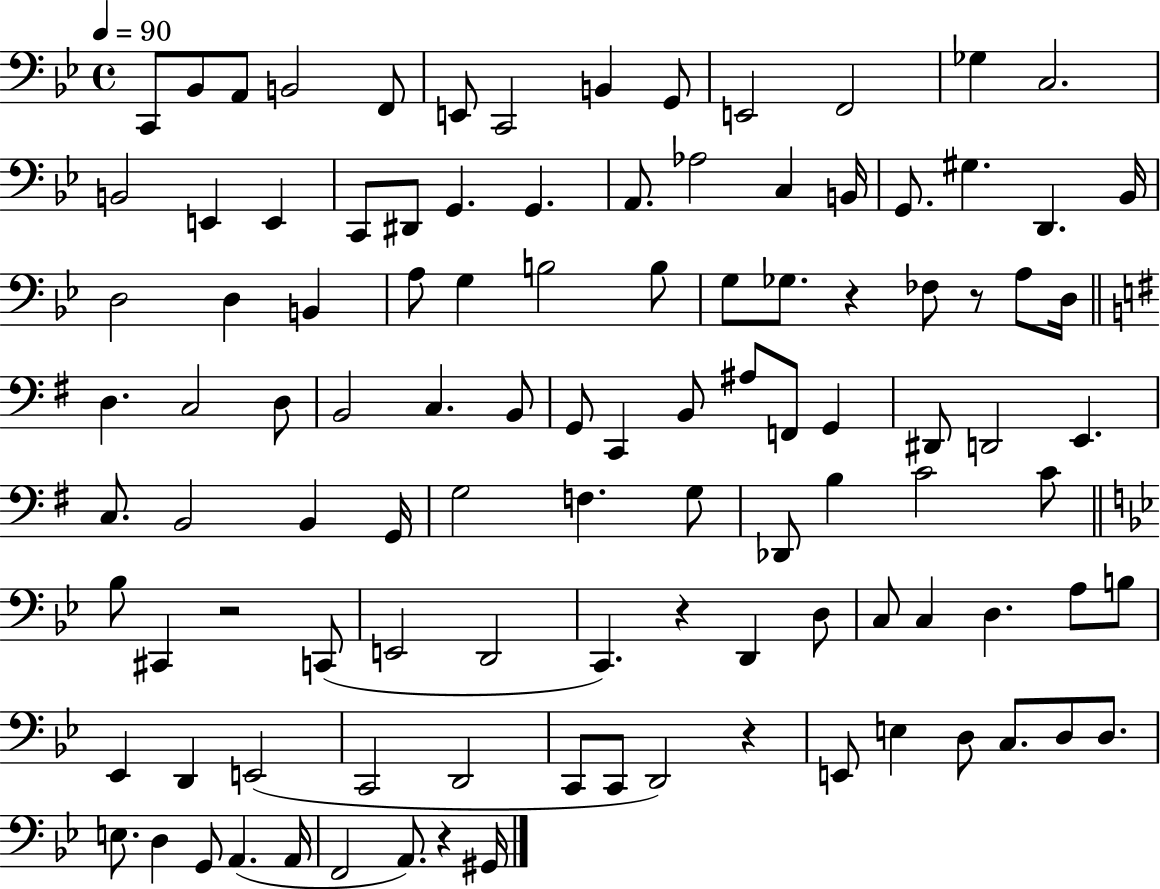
X:1
T:
M:C
L:1/8
Q:1/4=90
K:Bb clef=bass
C,, B,, A,, =B,,4 F,, | =E,, C,,4 =B,,2 G,, | =E,,4 F,,4 | _G,2 C,6 |
=B,,4 =E,,2 =E,,2 | C,, ^D,, G,,3 G,,3 | A,,3/2 _A,4 C,2 =B,,/2 | G,,3/2 ^G,3 D,,3 B,,/2 |
D,4 D,2 =B,,2 | A, G,2 =B,4 =B, | G, _G,3/2 z2 _F, z A, D,/2 ||
K:G clef=bass
D,3 C,4 D, | B,,4 C,3 B,, | G,, C,,2 B,, ^A, =F,, G,,2 | ^D,, =D,,4 E,,3 |
C,3/2 B,,4 B,,2 G,,/2 | G,4 =F,3 G, | _D,, B,2 C4 C ||
K:Bb clef=bass
B, ^C,,2 z4 (=C,, | =E,,4 D,,4 | C,,3) z2 D,,2 D, | C, C,2 D,3 A, =B, |
E,,2 D,,2 (=E,,4 | C,,4 D,,4 | C,, C,, D,,4) z2 | =E,, =E,2 D, C,3/2 D, D,3/2 |
=E,3/2 D,2 G,, (A,,3 A,,/2 | F,,4 A,,3/2) z2 ^G,,/2 |]